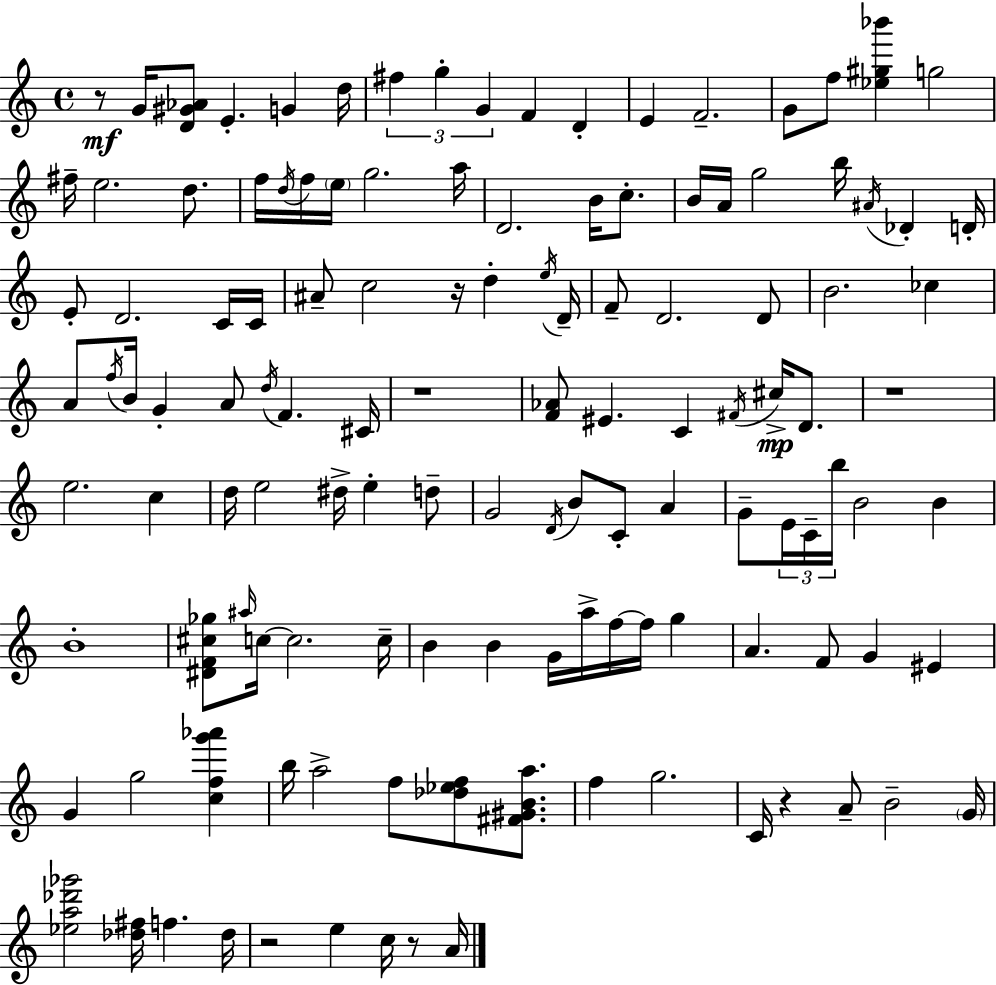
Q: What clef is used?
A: treble